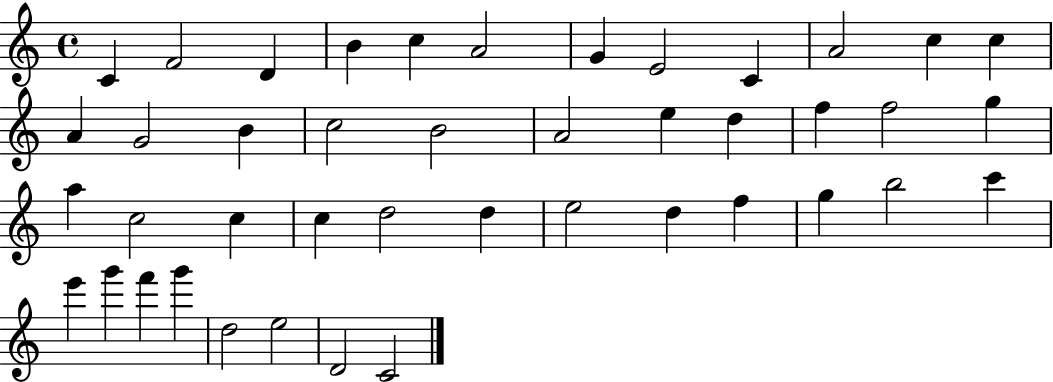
C4/q F4/h D4/q B4/q C5/q A4/h G4/q E4/h C4/q A4/h C5/q C5/q A4/q G4/h B4/q C5/h B4/h A4/h E5/q D5/q F5/q F5/h G5/q A5/q C5/h C5/q C5/q D5/h D5/q E5/h D5/q F5/q G5/q B5/h C6/q E6/q G6/q F6/q G6/q D5/h E5/h D4/h C4/h